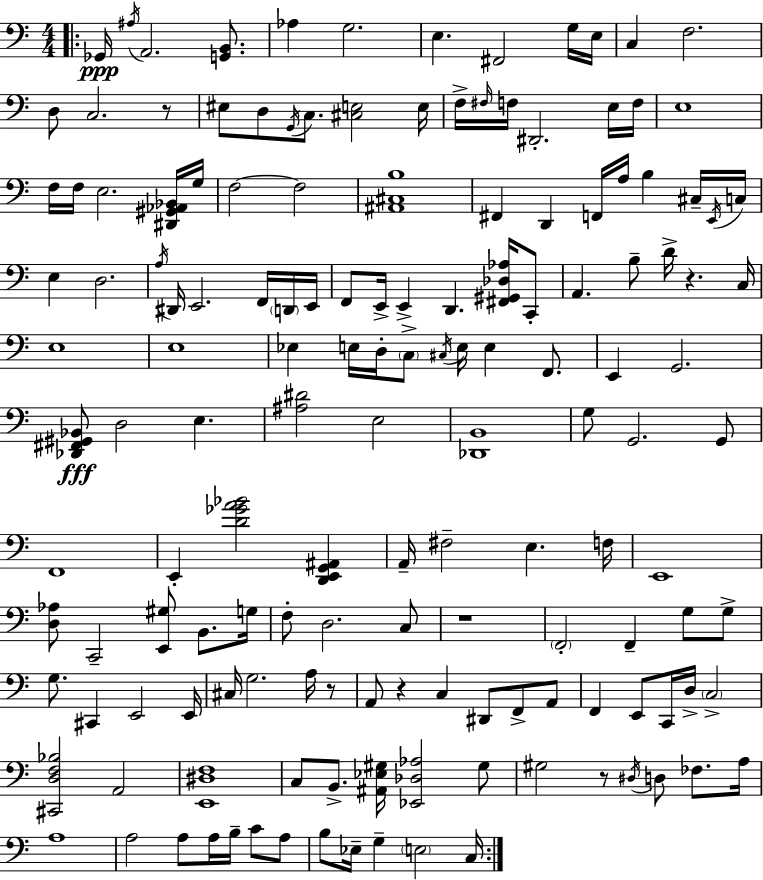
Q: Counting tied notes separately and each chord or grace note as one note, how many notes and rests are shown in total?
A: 151